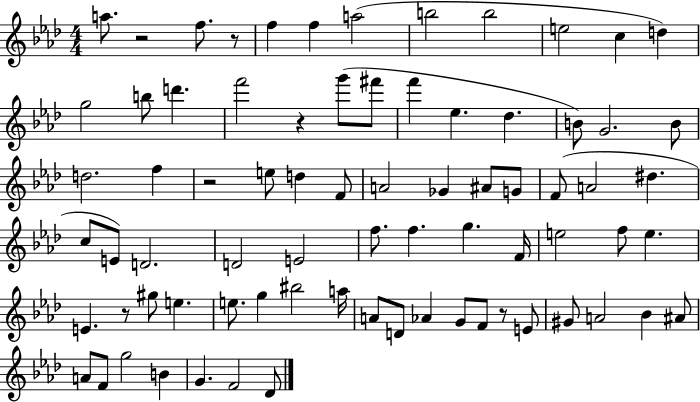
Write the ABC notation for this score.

X:1
T:
M:4/4
L:1/8
K:Ab
=a3/2 z4 f3/2 z | f2 f2 (=a4 | =b4 =b4 | =e4 c2 =d2) |
g4 =b =d'3 | f'4 z2 (g' ^f' | f'2 e3 d3 | =B) G6 =B |
=d6 f2 | z4 =e =d2 F | =A4 _G2 ^A =G | (F =A4 ^d3 |
c =E) =D6 | =D4 =E4 | f3/2 f3 g3 F/2 | =e4 f =e3 |
=E3 z ^g =e3 | =e3/2 g2 ^b4 =a/2 | =A =D _A2 G F z =E | ^G =A4 B2 ^A |
=A F g4 =B2 | G3 F4 D |]